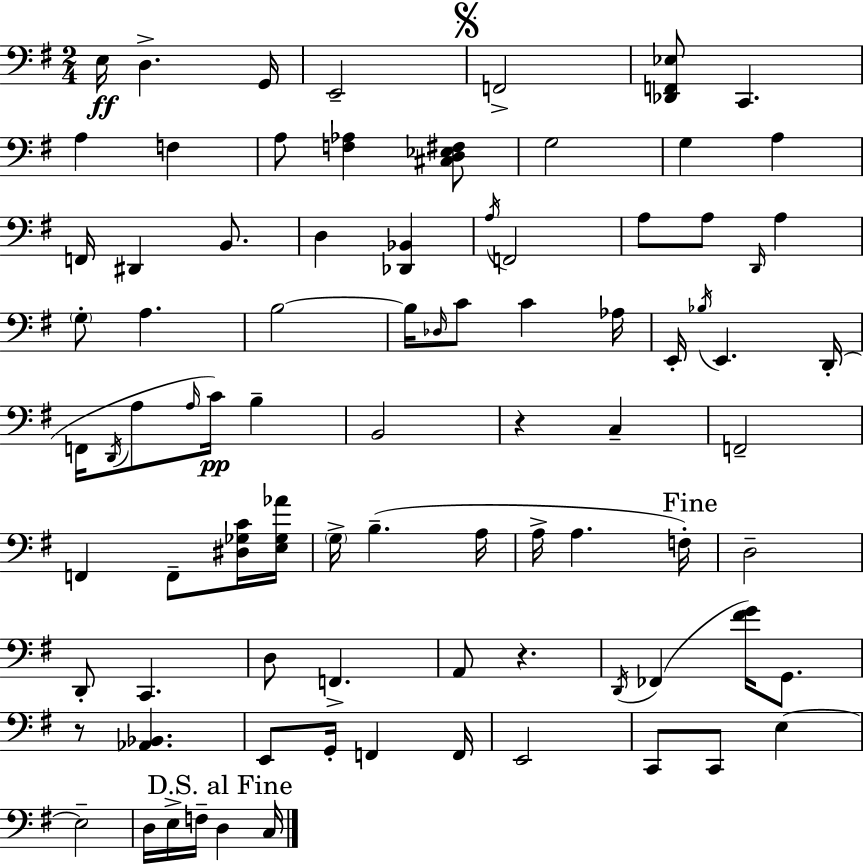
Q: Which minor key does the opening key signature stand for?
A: E minor